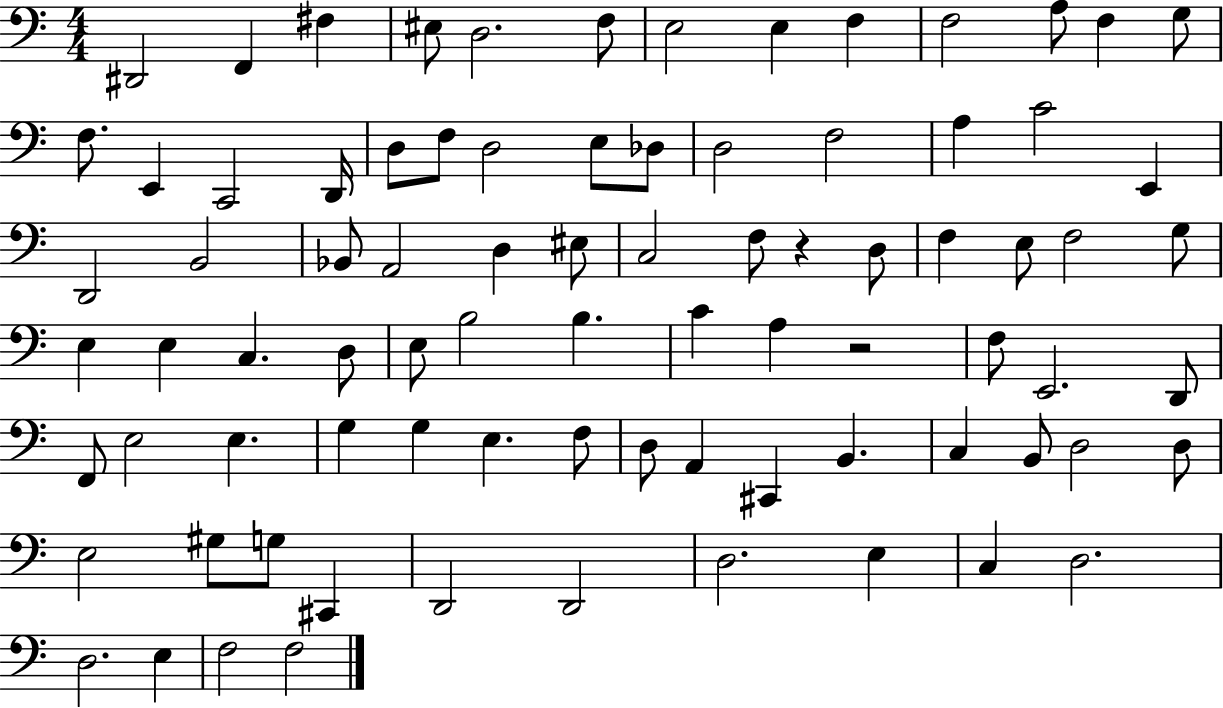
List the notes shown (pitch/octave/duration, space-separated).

D#2/h F2/q F#3/q E#3/e D3/h. F3/e E3/h E3/q F3/q F3/h A3/e F3/q G3/e F3/e. E2/q C2/h D2/s D3/e F3/e D3/h E3/e Db3/e D3/h F3/h A3/q C4/h E2/q D2/h B2/h Bb2/e A2/h D3/q E#3/e C3/h F3/e R/q D3/e F3/q E3/e F3/h G3/e E3/q E3/q C3/q. D3/e E3/e B3/h B3/q. C4/q A3/q R/h F3/e E2/h. D2/e F2/e E3/h E3/q. G3/q G3/q E3/q. F3/e D3/e A2/q C#2/q B2/q. C3/q B2/e D3/h D3/e E3/h G#3/e G3/e C#2/q D2/h D2/h D3/h. E3/q C3/q D3/h. D3/h. E3/q F3/h F3/h